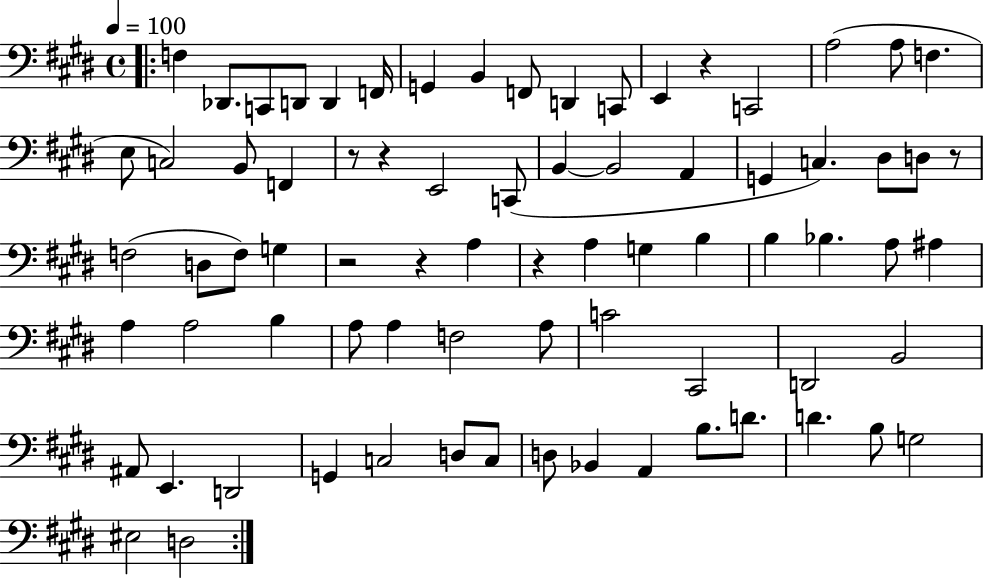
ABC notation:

X:1
T:
M:C
L:1/8
Q:1/4=100
K:E clef=bass
|: =F,2 _D,,3/2 =C,, =D,, =D,,2 =F,,/2 | =G,,2 B,,2 =F,, =D,,2 =C,, | E,,2 z2 =C,,4 | (A,4 A, =F,3 |
E, =C,4) B,, =F,,2 | z z2 E,,4 (=C,, | B,,2- B,,4 A,,2 | =G,,2 =C,3) D, =D, z |
(=F,4 =D, =F,) =G,2 | z4 z2 A,2 | z2 A,2 =G,2 B,2 | B,2 _B,3 A, ^A,2 |
A,2 A,4 B,2 | A, A,2 =F,4 A, | =C4 ^C,,4 | =D,,4 B,,4 |
^A,, E,,3 =D,,4 | =G,,2 =C,4 =D, =C, | =D, _B,,2 A,,2 =B,3/2 =D3/2 | =D3 B, =G,4 |
^E,4 =D,4 :|